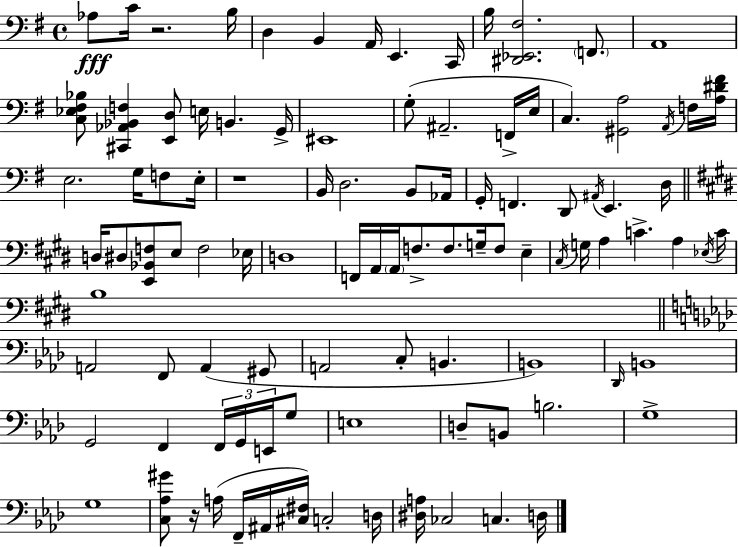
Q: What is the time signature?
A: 4/4